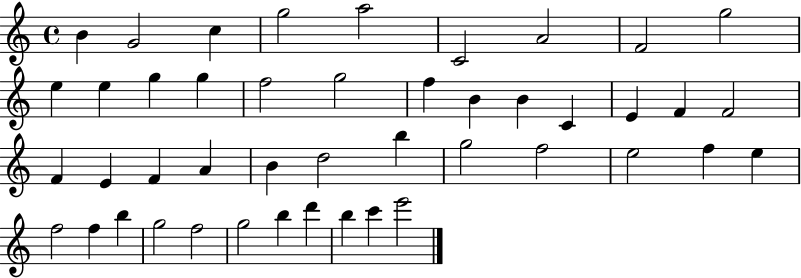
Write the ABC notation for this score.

X:1
T:
M:C
L:1/8
K:C
B2 G4 c2 | g4 a4 | C4 A4 | F4 g4 |
e2 e2 g2 g2 | f4 g4 | f2 B2 B2 C2 | E2 F2 F4 |
F2 E2 F2 A2 | B2 d4 b2 | g4 f4 | e4 f2 e2 |
f4 f2 b2 | g4 f4 | g4 b2 d'2 | b2 c'2 e'4 |]